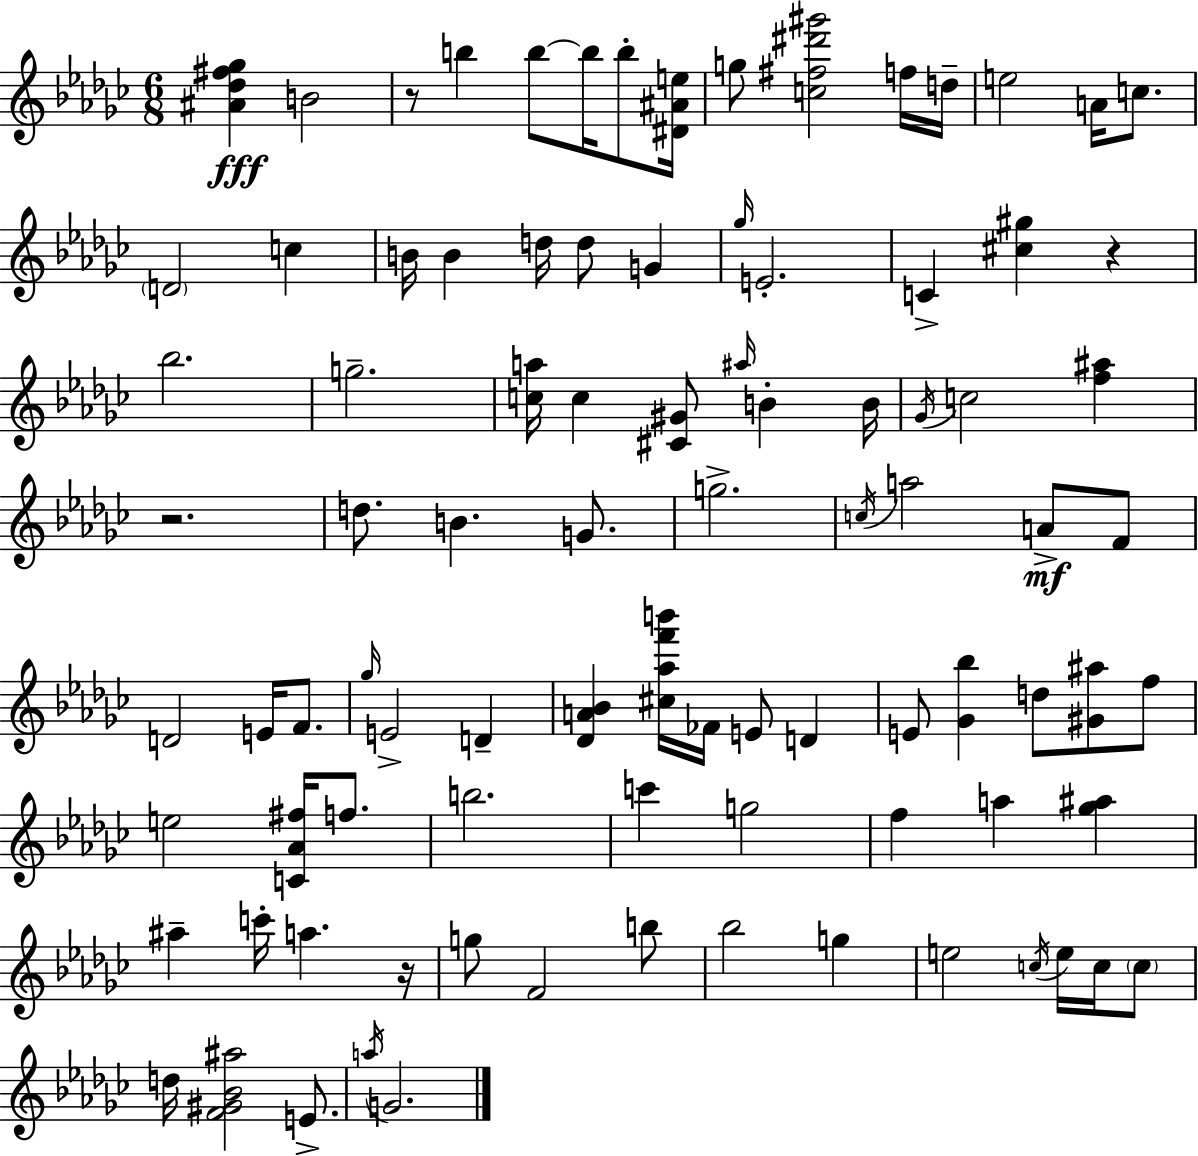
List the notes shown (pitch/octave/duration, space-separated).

[A#4,Db5,F#5,Gb5]/q B4/h R/e B5/q B5/e B5/s B5/e [D#4,A#4,E5]/s G5/e [C5,F#5,D#6,G#6]/h F5/s D5/s E5/h A4/s C5/e. D4/h C5/q B4/s B4/q D5/s D5/e G4/q {Gb5/s} E4/h. C4/q [C#5,G#5]/q R/q Bb5/h. G5/h. [C5,A5]/s C5/q [C#4,G#4]/e {A#5/s} B4/q B4/s {Gb4/s} C5/h [F5,A#5]/q R/h. D5/e. B4/q. G4/e. G5/h. {C5/s} A5/h A4/e F4/e D4/h E4/s F4/e. {Gb5/s} E4/h D4/q [Db4,A4,Bb4]/q [C#5,Ab5,F6,B6]/s Fb4/s E4/e D4/q E4/e [Gb4,Bb5]/q D5/e [G#4,A#5]/e F5/e E5/h [C4,Ab4,F#5]/s F5/e. B5/h. C6/q G5/h F5/q A5/q [Gb5,A#5]/q A#5/q C6/s A5/q. R/s G5/e F4/h B5/e Bb5/h G5/q E5/h {C5/s} E5/s C5/s C5/e D5/s [F4,G#4,Bb4,A#5]/h E4/e. {A5/s} G4/h.